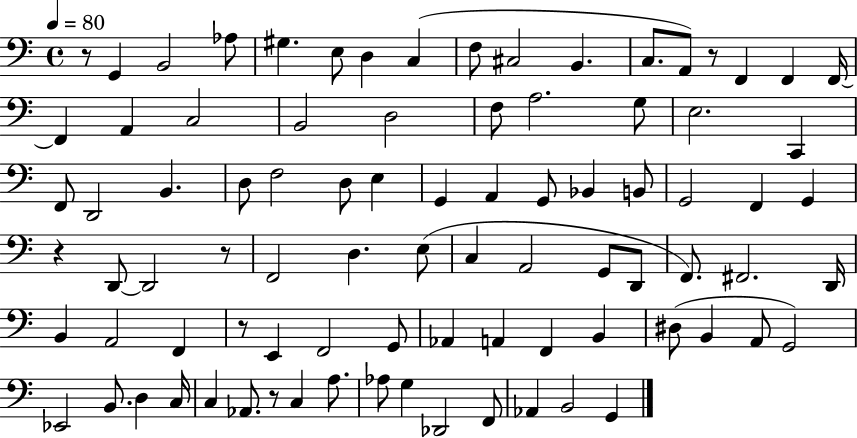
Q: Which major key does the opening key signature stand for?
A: C major